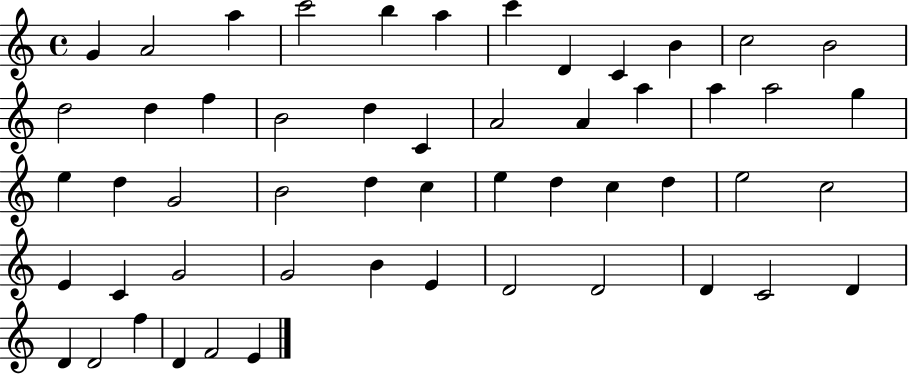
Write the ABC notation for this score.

X:1
T:
M:C
L:1/8
K:C
G2 A4 a2 | c'4 b2 a2 | c'2 D2 C2 B2 | c4 B4 |
d4 d2 f2 | B4 d2 C2 | A4 A2 a2 | a2 a4 g2 |
e2 d2 G4 | B4 d2 c2 | e2 d2 c2 d2 | e4 c4 |
E2 C2 G4 | G4 B2 E2 | D4 D4 | D2 C4 D2 |
D2 D4 f2 | D2 F4 E2 |]